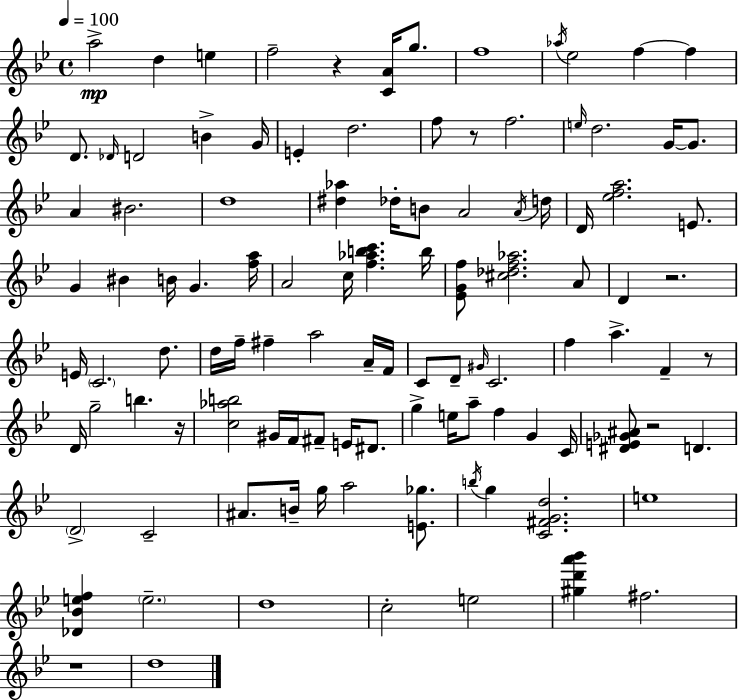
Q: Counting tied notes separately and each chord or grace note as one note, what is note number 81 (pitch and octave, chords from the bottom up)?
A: [D#4,E4,Gb4,A#4]